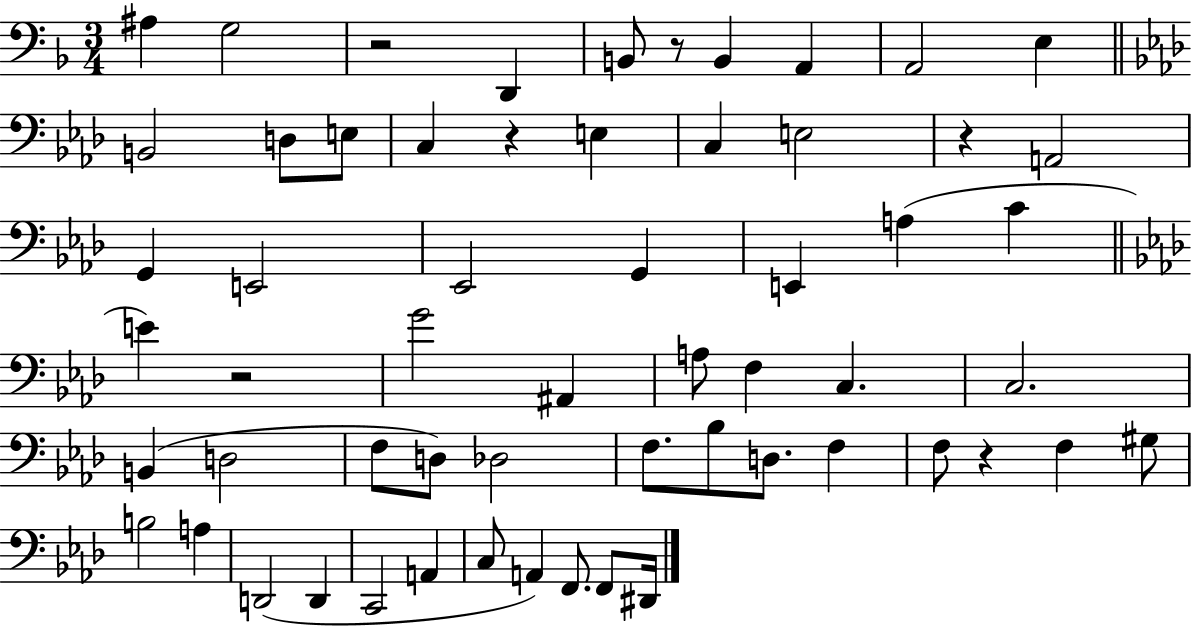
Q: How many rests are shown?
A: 6